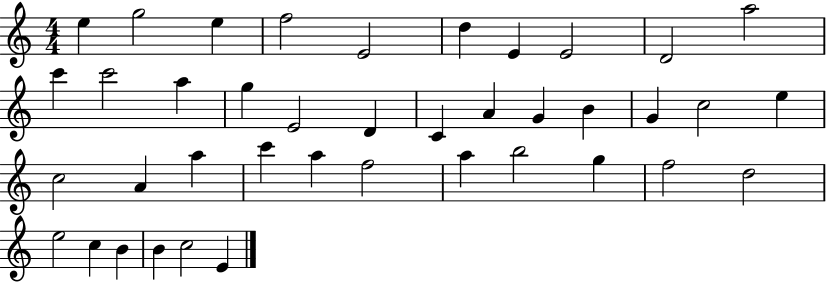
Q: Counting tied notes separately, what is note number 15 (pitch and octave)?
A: E4